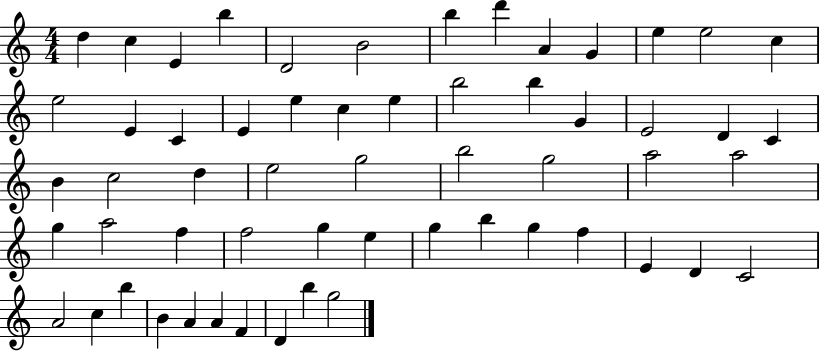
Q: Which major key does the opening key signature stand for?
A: C major